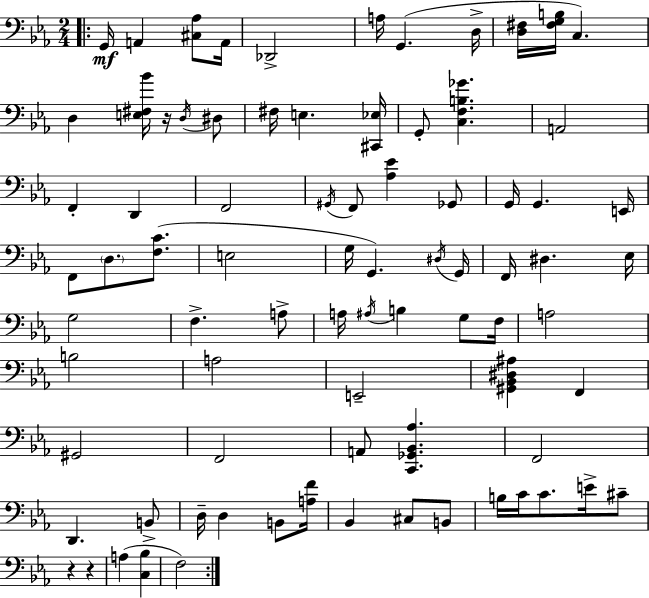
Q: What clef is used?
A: bass